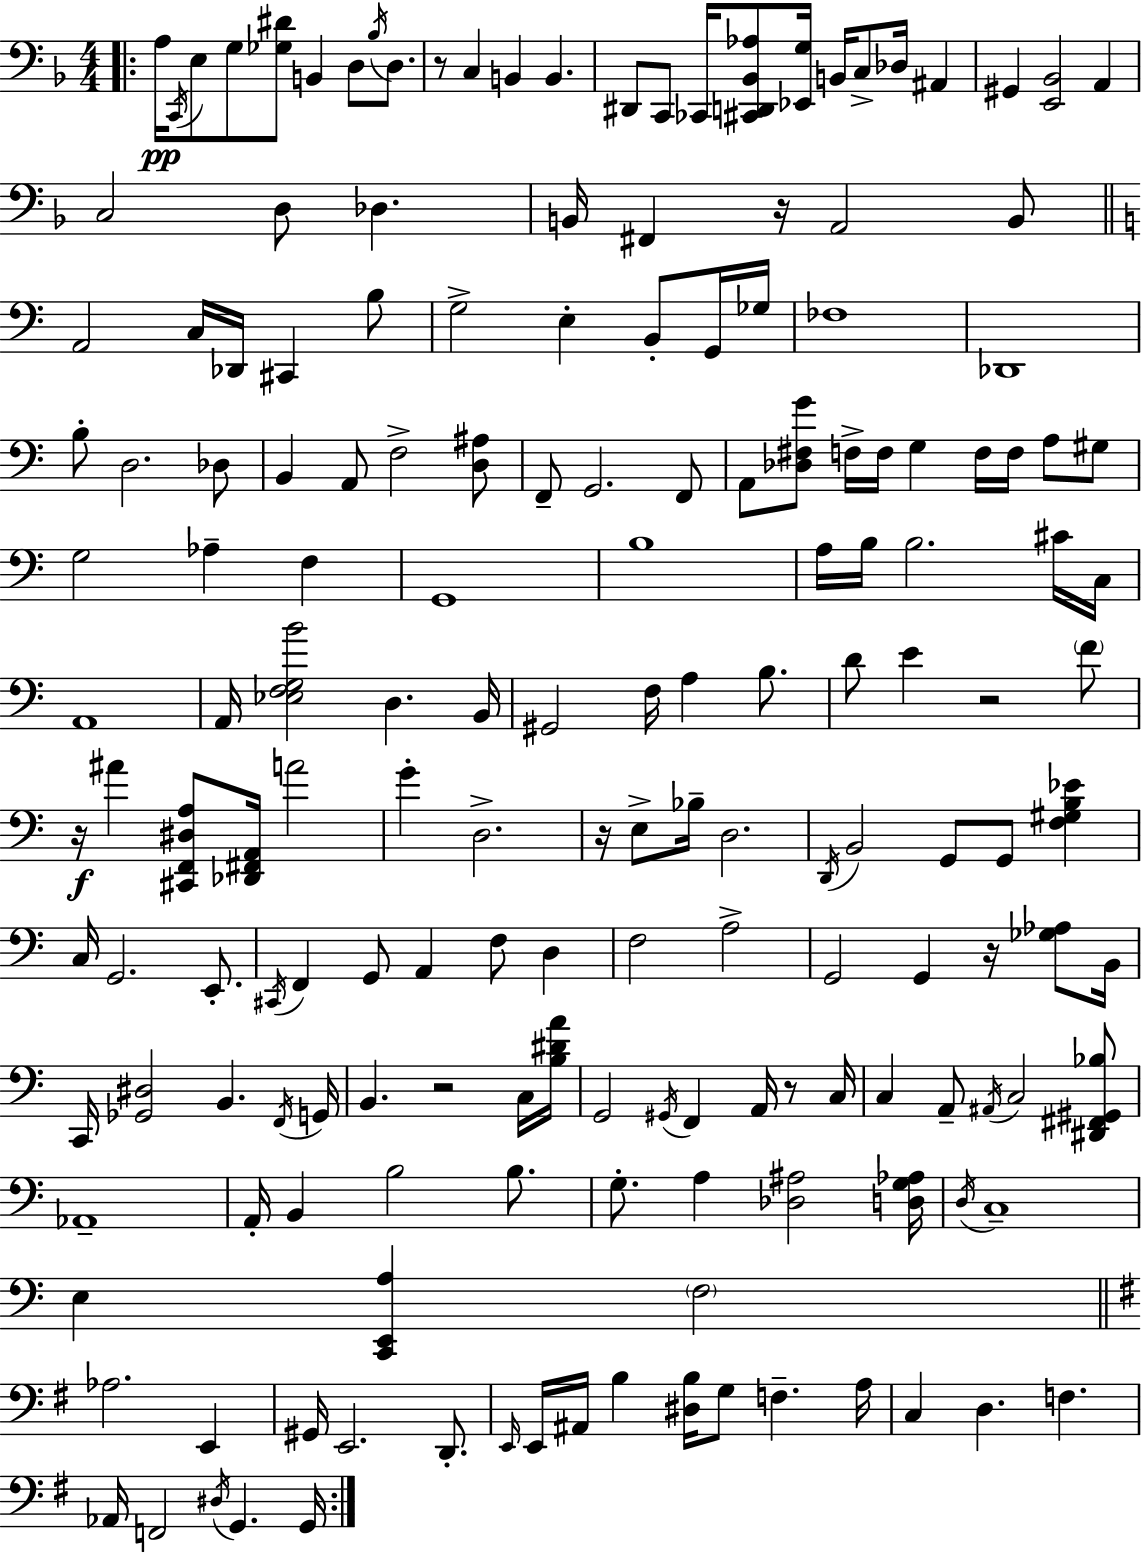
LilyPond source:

{
  \clef bass
  \numericTimeSignature
  \time 4/4
  \key d \minor
  \repeat volta 2 { \bar ".|:" a16\pp \acciaccatura { c,16 } e8 g8 <ges dis'>8 b,4 d8 \acciaccatura { bes16 } d8. | r8 c4 b,4 b,4. | dis,8 c,8 ces,16 <cis, d, bes, aes>8 <ees, g>16 b,16 c8-> des16 ais,4 | gis,4 <e, bes,>2 a,4 | \break c2 d8 des4. | b,16 fis,4 r16 a,2 b,8 | \bar "||" \break \key c \major a,2 c16 des,16 cis,4 b8 | g2-> e4-. b,8-. g,16 ges16 | fes1 | des,1 | \break b8-. d2. des8 | b,4 a,8 f2-> <d ais>8 | f,8-- g,2. f,8 | a,8 <des fis g'>8 f16-> f16 g4 f16 f16 a8 gis8 | \break g2 aes4-- f4 | g,1 | b1 | a16 b16 b2. cis'16 c16 | \break a,1 | a,16 <ees f g b'>2 d4. b,16 | gis,2 f16 a4 b8. | d'8 e'4 r2 \parenthesize f'8 | \break r16\f ais'4 <cis, f, dis a>8 <des, fis, a,>16 a'2 | g'4-. d2.-> | r16 e8-> bes16-- d2. | \acciaccatura { d,16 } b,2 g,8 g,8 <f gis b ees'>4 | \break c16 g,2. e,8.-. | \acciaccatura { cis,16 } f,4 g,8 a,4 f8 d4 | f2 a2-> | g,2 g,4 r16 <ges aes>8 b,16 | \break c,16 <ges, dis>2 b,4. \acciaccatura { f,16 } g,16 | b,4. r2 c16 <b dis' a'>16 | g,2 \acciaccatura { gis,16 } f,4 a,16 r8 c16 | c4 a,8-- \acciaccatura { ais,16 } c2 <dis, fis, gis, bes>8 | \break aes,1-- | a,16-. b,4 b2 b8. | g8.-. a4 <des ais>2 <d g aes>16 | \acciaccatura { d16 } c1-- | \break e4 <c, e, a>4 \parenthesize f2 | \bar "||" \break \key e \minor aes2. e,4 | gis,16 e,2. d,8.-. | \grace { e,16 } e,16 ais,16 b4 <dis b>16 g8 f4.-- a16 | c4 d4. f4. | \break aes,16 f,2 \acciaccatura { dis16 } g,4. g,16 | }
}